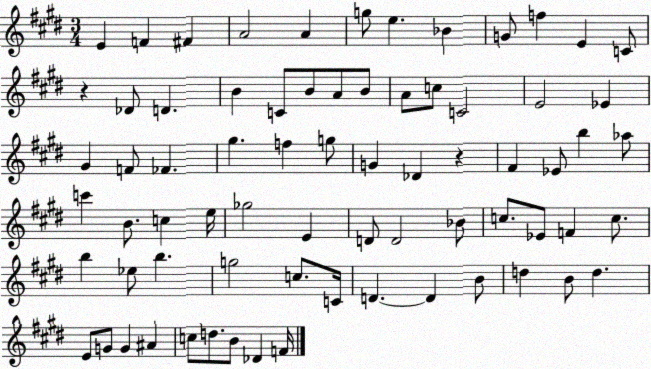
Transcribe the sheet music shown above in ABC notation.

X:1
T:
M:3/4
L:1/8
K:E
E2 =F2 ^F2 | A4 A2 | =g e3 _B2 | =G =f2 E2 =C |
z2 _D =D3 | B2 =C B A B | A =c =C4 | E4 _E2 |
G2 =F _F3 | g3 =f2 =g | =G2 _D2 z2 | F2 _E b2 _a |
=c'2 B3/2 =c2 e/2 | _g4 E2 | =D =D4 _B | =c3/2 _E =F2 =c3/2 |
b2 _e b3 | =g4 =c3/2 =C/2 | =D3- =D2 B | =d2 B =d3 |
E =G =G2 ^A2 | =c =d3/2 B _D2 =F/2 |]